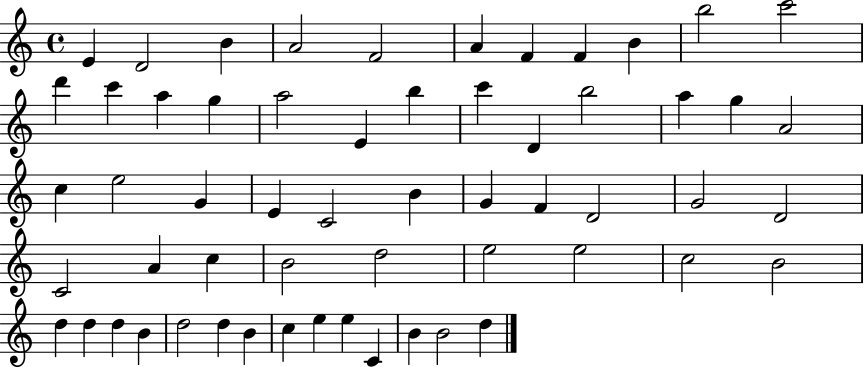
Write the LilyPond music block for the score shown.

{
  \clef treble
  \time 4/4
  \defaultTimeSignature
  \key c \major
  e'4 d'2 b'4 | a'2 f'2 | a'4 f'4 f'4 b'4 | b''2 c'''2 | \break d'''4 c'''4 a''4 g''4 | a''2 e'4 b''4 | c'''4 d'4 b''2 | a''4 g''4 a'2 | \break c''4 e''2 g'4 | e'4 c'2 b'4 | g'4 f'4 d'2 | g'2 d'2 | \break c'2 a'4 c''4 | b'2 d''2 | e''2 e''2 | c''2 b'2 | \break d''4 d''4 d''4 b'4 | d''2 d''4 b'4 | c''4 e''4 e''4 c'4 | b'4 b'2 d''4 | \break \bar "|."
}